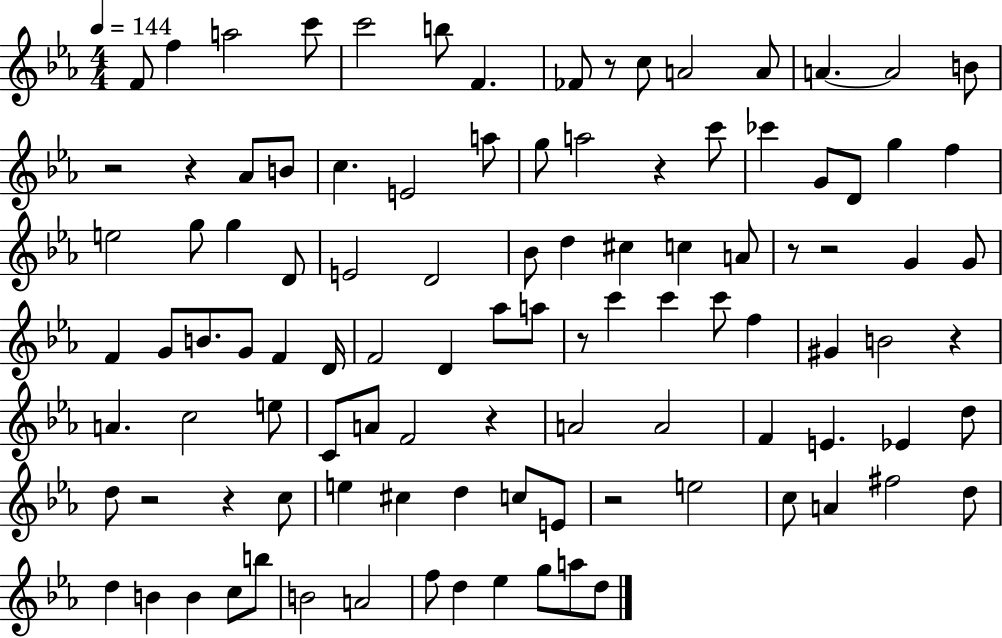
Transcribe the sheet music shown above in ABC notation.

X:1
T:
M:4/4
L:1/8
Q:1/4=144
K:Eb
F f2 =a4 c' | c'4 =b F3 | _F z c =A4 =A | =A3- =A4 =B |
z4 z2 A =B | c3 =E4 =a | g =a4 z2 c' | _c'2 G D g2 f2 |
=e4 g g2 D | =E4 D4 | B d2 ^c2 =c2 =A | z z4 G2 G |
F2 G =B3/2 G F2 D/2 | F4 D2 a =a | z c'2 c'2 c' f2 | ^G2 =B4 z2 |
=A3 c4 =e | C =A F4 z2 | =A4 =A4 | F2 =E3 _E2 d |
d z4 z2 c | =e2 ^c2 d2 =c =E | z4 =e4 | c =A2 ^f4 d |
d2 =B2 =B2 c =b | =B4 =A4 | f d2 e2 g =a d |]